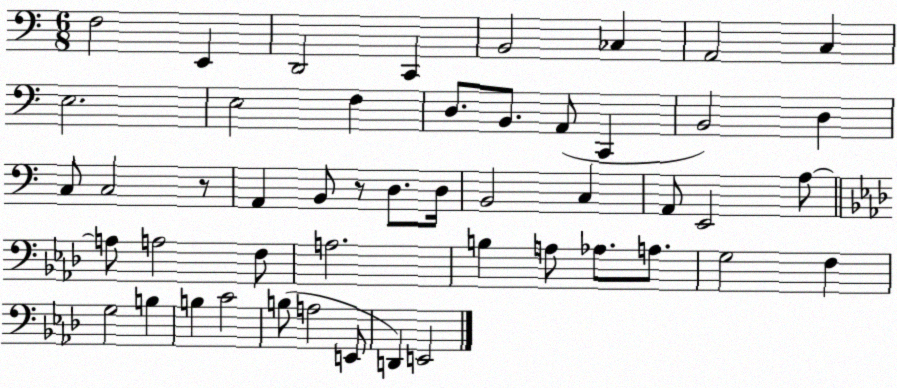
X:1
T:
M:6/8
L:1/8
K:C clef=bass
F,4 E,,2 | D,,4 C,,2 | B,,4 _C,2 | A,,4 C,2 |
E,6 | E,4 F,2 | D,3/2 B,,3/2 (A,, C,,2 | B,,4) D,2 |
C, C,4 z | A,,2 B,, z D,3/2 D,/2 | B,,4 C,2 | A,, E,,4 A,- ||
K:Ab clef=bass
=A, =A,4 F, | =A,6 | =B,2 =A, _A,3/2 =A,3/2 | G,4 F,2 |
G,4 =B,2 | =B,2 C4 | (=B, =A,4 =E,, | =D,,2) =E,,4 |]